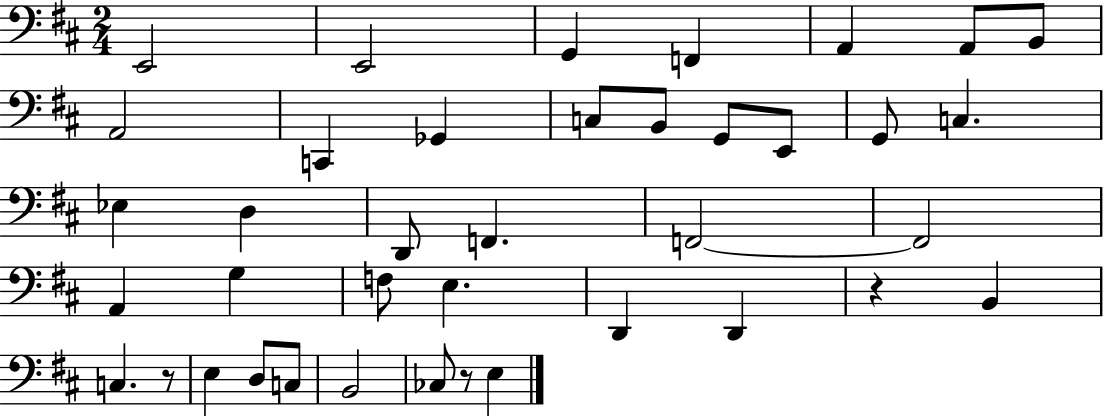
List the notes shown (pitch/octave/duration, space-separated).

E2/h E2/h G2/q F2/q A2/q A2/e B2/e A2/h C2/q Gb2/q C3/e B2/e G2/e E2/e G2/e C3/q. Eb3/q D3/q D2/e F2/q. F2/h F2/h A2/q G3/q F3/e E3/q. D2/q D2/q R/q B2/q C3/q. R/e E3/q D3/e C3/e B2/h Cb3/e R/e E3/q